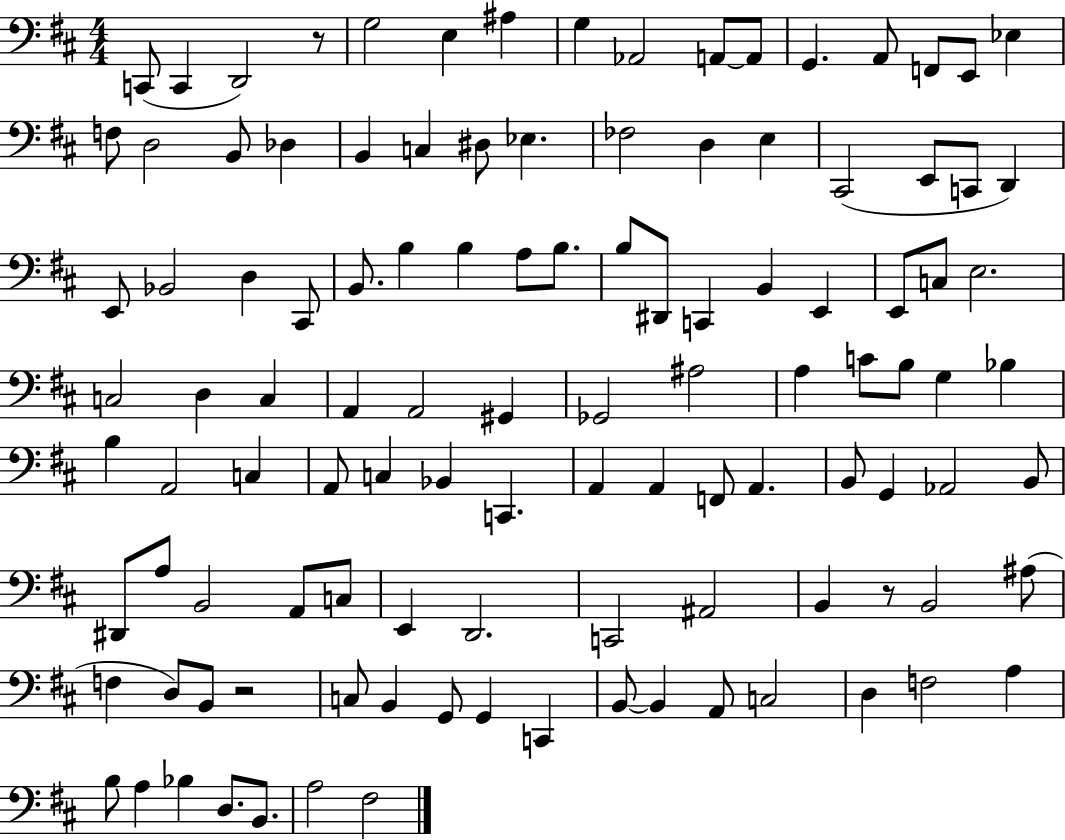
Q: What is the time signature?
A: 4/4